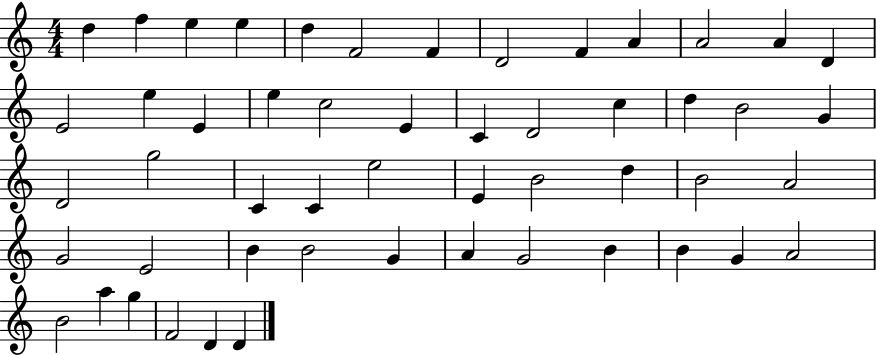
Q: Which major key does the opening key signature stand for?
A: C major